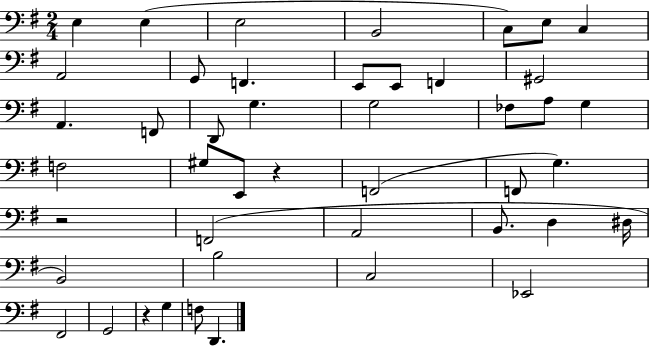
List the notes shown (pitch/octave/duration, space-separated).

E3/q E3/q E3/h B2/h C3/e E3/e C3/q A2/h G2/e F2/q. E2/e E2/e F2/q G#2/h A2/q. F2/e D2/e G3/q. G3/h Fb3/e A3/e G3/q F3/h G#3/e E2/e R/q F2/h F2/e G3/q. R/h F2/h A2/h B2/e. D3/q D#3/s B2/h B3/h C3/h Eb2/h F#2/h G2/h R/q G3/q F3/e D2/q.